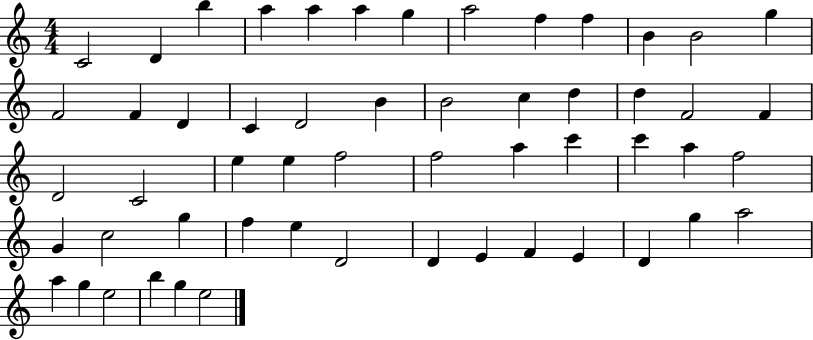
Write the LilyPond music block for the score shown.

{
  \clef treble
  \numericTimeSignature
  \time 4/4
  \key c \major
  c'2 d'4 b''4 | a''4 a''4 a''4 g''4 | a''2 f''4 f''4 | b'4 b'2 g''4 | \break f'2 f'4 d'4 | c'4 d'2 b'4 | b'2 c''4 d''4 | d''4 f'2 f'4 | \break d'2 c'2 | e''4 e''4 f''2 | f''2 a''4 c'''4 | c'''4 a''4 f''2 | \break g'4 c''2 g''4 | f''4 e''4 d'2 | d'4 e'4 f'4 e'4 | d'4 g''4 a''2 | \break a''4 g''4 e''2 | b''4 g''4 e''2 | \bar "|."
}